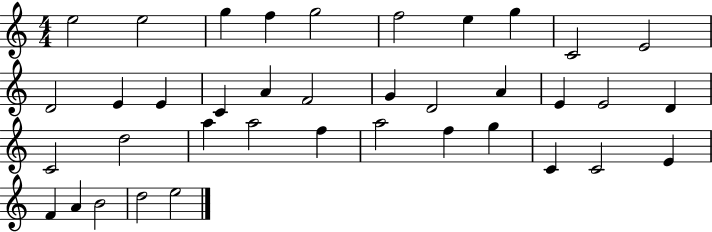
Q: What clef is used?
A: treble